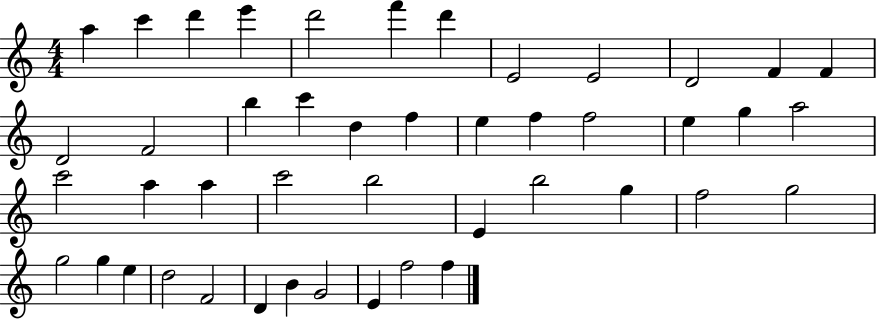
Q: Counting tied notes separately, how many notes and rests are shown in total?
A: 45